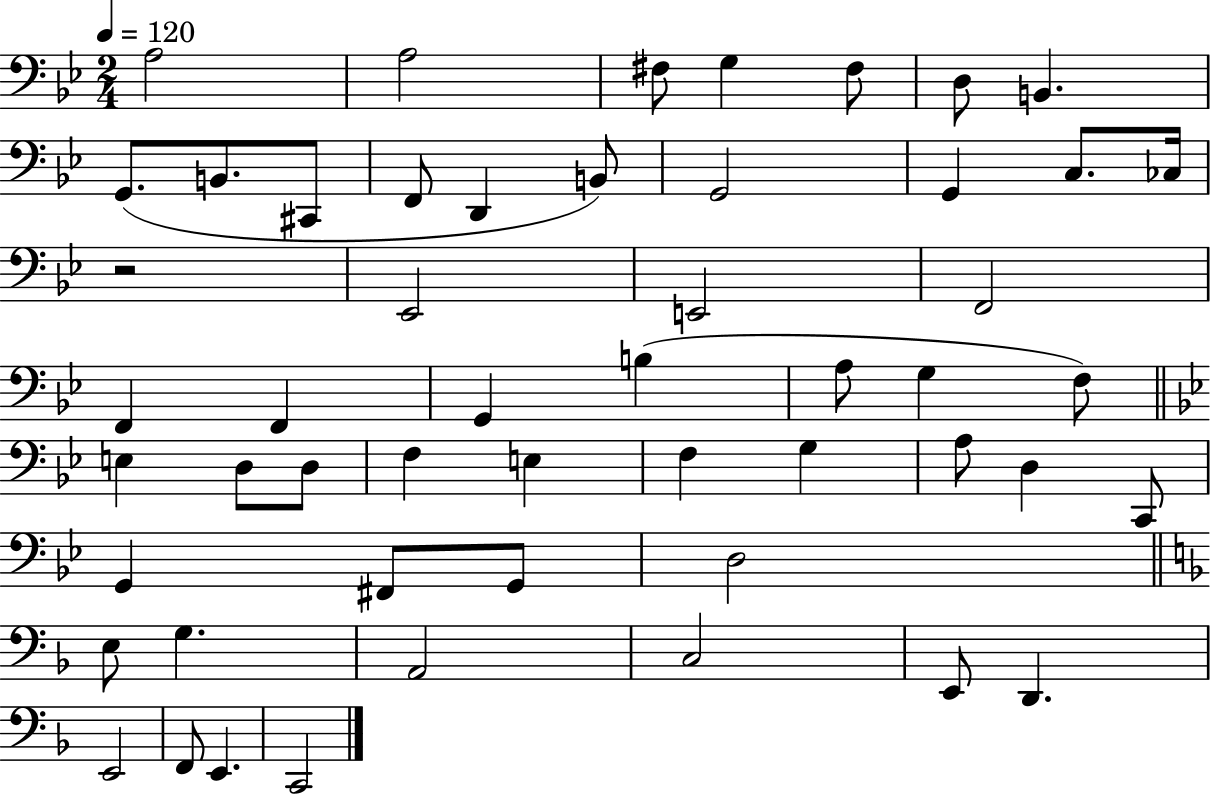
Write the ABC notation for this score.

X:1
T:
M:2/4
L:1/8
Q:1/4=120
K:Bb clef=bass
A,4 | A,4 | ^F, G,2 ^F, | D, =B,,3 |
(G,,3/2 =B,,3/2 ^C,, | F,, D,,2 =B,,) | G,,4 | G,,2 C,3/2 _C,/2 |
z4 | E,,4 | =E,,4 | F,,4 |
F,,2 F,,2 | G,,2 (=B,2 | A, G,2 F,) ||
K:Bb clef=bass
=E,2 D, D, | F,2 =E,2 | F,2 G,2 | A, D,2 C,, |
G,,2 ^F,, G,, | D,4 ||
K:F clef=bass
E, G,3 | A,,4 | C,4 | E,, D,,3 |
E,,4 | F,, E,,3 | C,,4 |]